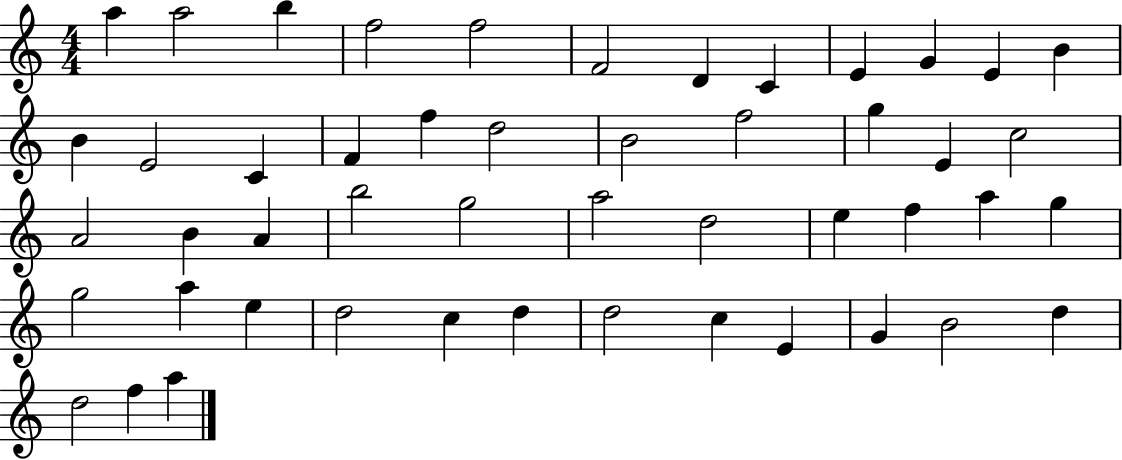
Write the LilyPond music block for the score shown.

{
  \clef treble
  \numericTimeSignature
  \time 4/4
  \key c \major
  a''4 a''2 b''4 | f''2 f''2 | f'2 d'4 c'4 | e'4 g'4 e'4 b'4 | \break b'4 e'2 c'4 | f'4 f''4 d''2 | b'2 f''2 | g''4 e'4 c''2 | \break a'2 b'4 a'4 | b''2 g''2 | a''2 d''2 | e''4 f''4 a''4 g''4 | \break g''2 a''4 e''4 | d''2 c''4 d''4 | d''2 c''4 e'4 | g'4 b'2 d''4 | \break d''2 f''4 a''4 | \bar "|."
}